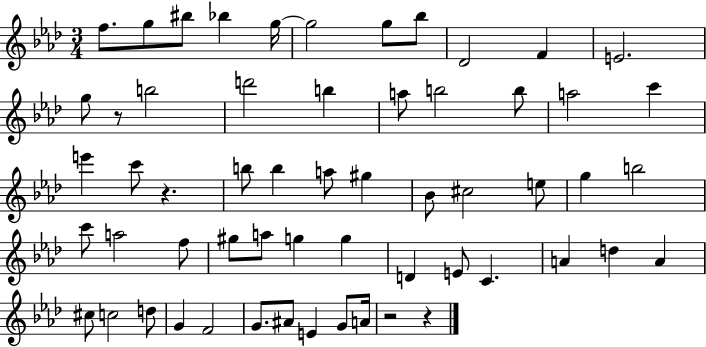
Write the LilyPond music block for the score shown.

{
  \clef treble
  \numericTimeSignature
  \time 3/4
  \key aes \major
  f''8. g''8 bis''8 bes''4 g''16~ | g''2 g''8 bes''8 | des'2 f'4 | e'2. | \break g''8 r8 b''2 | d'''2 b''4 | a''8 b''2 b''8 | a''2 c'''4 | \break e'''4 c'''8 r4. | b''8 b''4 a''8 gis''4 | bes'8 cis''2 e''8 | g''4 b''2 | \break c'''8 a''2 f''8 | gis''8 a''8 g''4 g''4 | d'4 e'8 c'4. | a'4 d''4 a'4 | \break cis''8 c''2 d''8 | g'4 f'2 | g'8. ais'8 e'4 g'8 a'16 | r2 r4 | \break \bar "|."
}